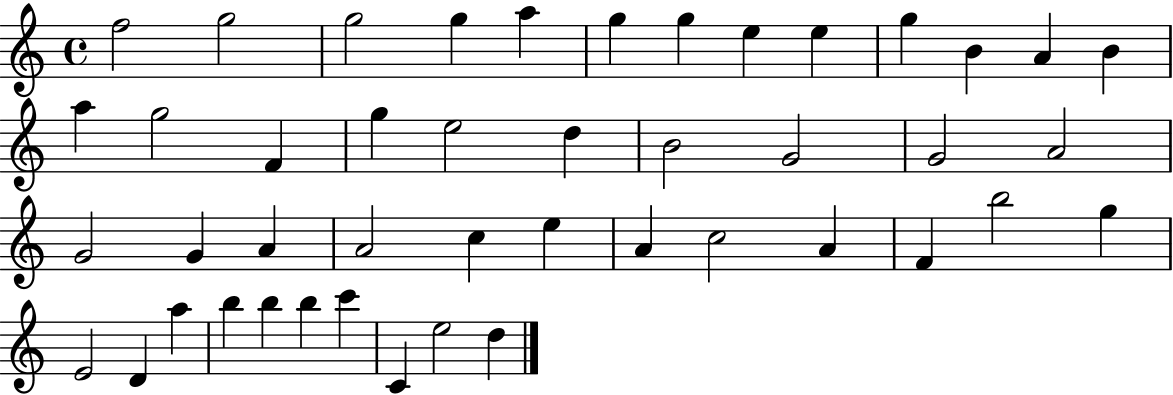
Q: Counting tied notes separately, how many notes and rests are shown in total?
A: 45